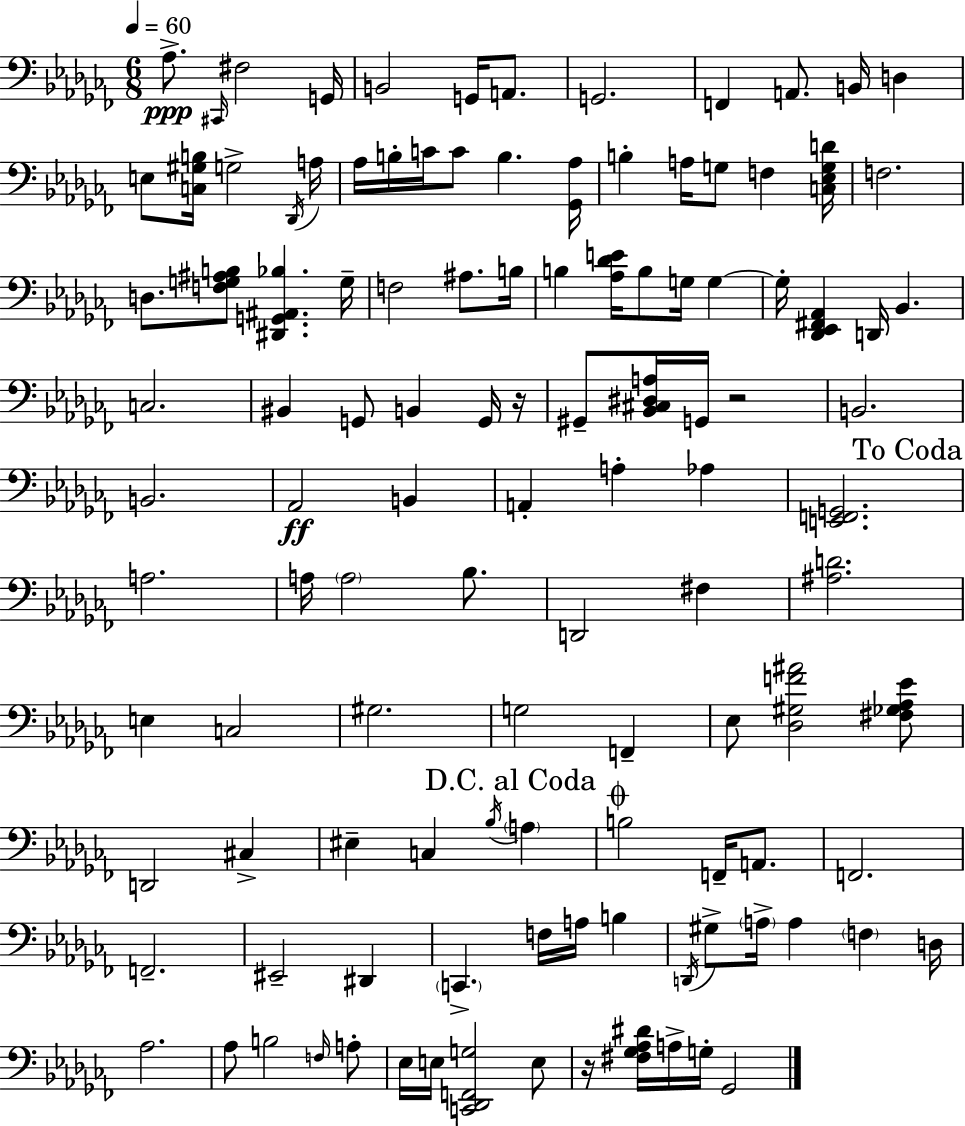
{
  \clef bass
  \numericTimeSignature
  \time 6/8
  \key aes \minor
  \tempo 4 = 60
  aes8.->\ppp \grace { cis,16 } fis2 g,16 | b,2 g,16 a,8. | g,2. | f,4 a,8. b,16 d4 | \break e8 <c gis b>16 g2-> \acciaccatura { des,16 } a16 | aes16 b16-. c'16 c'8 b4. <ges, aes>16 | b4-. a16 g8 f4 <c ees g d'>16 | f2. | \break d8. <f g ais b>8 <dis, g, ais, bes>4. g16-- | f2 ais8. b16 | b4 <aes des' e'>16 b8 g16 g4~ | g16-. <des, ees, fis, aes,>4 d,16 bes,4. | \break c2. | bis,4 g,8 b,4 g,16 r16 | gis,8-- <bes, cis dis a>16 g,16 r2 | b,2. | \break b,2. | aes,2\ff b,4 | a,4-. a4-. aes4 | <e, f, g,>2. | \break \once \override Score.RehearsalMark.break-visibility = #begin-of-line-invisible \once \override Score.RehearsalMark.self-alignment-X = #RIGHT \mark "To Coda" a2. | a16 \parenthesize a2 bes8. | d,2 fis4 | <ais d'>2. | \break e4 c2 | gis2. | g2 f,4-- | ees8 <des gis f' ais'>2 <fis ges aes ees'>8 | \break d,2 cis4-> | eis4-- c4 \acciaccatura { bes16 } \parenthesize a4 | \once \override Score.RehearsalMark.break-visibility = #begin-of-line-invisible \once \override Score.RehearsalMark.self-alignment-X = #RIGHT \mark "D.C. al Coda" <>^\markup { \musicglyph "scripts.coda" } b2 f,16-- a,8. | f,2. | \break f,2.-- | eis,2-- dis,4 | \parenthesize c,4.-> f16 a16 b4 | \acciaccatura { d,16 } gis8-> \parenthesize a16-> a4 \parenthesize f4 d16 | \break aes2. | aes8 b2 \grace { f16 } a8-. | ees16 e16 <c, des, f, g>2 e8 | r16 <fis ges aes dis'>16 a16-> g16-. ges,2 | \break \bar "|."
}